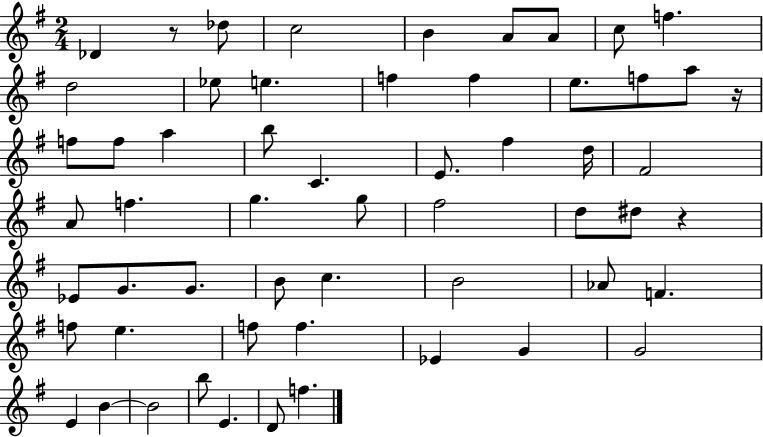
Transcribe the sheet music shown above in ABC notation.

X:1
T:
M:2/4
L:1/8
K:G
_D2 z _d | c4 | B2 A A | c =f3 |
d4 | _e =e3 | =f2 =f2 | e3/2 =f a z/2 |
=f =f a2 | b C3 | E3/2 f2 d/2 | F4 |
A =f3 | g3 g | f4 | d ^d z2 |
_E G3/2 G3/2 | B c3 | B4 | _A =F3 |
=f e3 | =f =f3 | _E2 G2 | G4 |
E2 B2- | B4 | b E3 | D =f3 |]